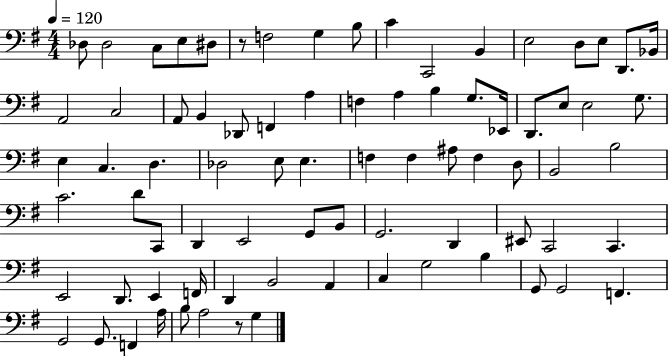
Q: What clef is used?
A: bass